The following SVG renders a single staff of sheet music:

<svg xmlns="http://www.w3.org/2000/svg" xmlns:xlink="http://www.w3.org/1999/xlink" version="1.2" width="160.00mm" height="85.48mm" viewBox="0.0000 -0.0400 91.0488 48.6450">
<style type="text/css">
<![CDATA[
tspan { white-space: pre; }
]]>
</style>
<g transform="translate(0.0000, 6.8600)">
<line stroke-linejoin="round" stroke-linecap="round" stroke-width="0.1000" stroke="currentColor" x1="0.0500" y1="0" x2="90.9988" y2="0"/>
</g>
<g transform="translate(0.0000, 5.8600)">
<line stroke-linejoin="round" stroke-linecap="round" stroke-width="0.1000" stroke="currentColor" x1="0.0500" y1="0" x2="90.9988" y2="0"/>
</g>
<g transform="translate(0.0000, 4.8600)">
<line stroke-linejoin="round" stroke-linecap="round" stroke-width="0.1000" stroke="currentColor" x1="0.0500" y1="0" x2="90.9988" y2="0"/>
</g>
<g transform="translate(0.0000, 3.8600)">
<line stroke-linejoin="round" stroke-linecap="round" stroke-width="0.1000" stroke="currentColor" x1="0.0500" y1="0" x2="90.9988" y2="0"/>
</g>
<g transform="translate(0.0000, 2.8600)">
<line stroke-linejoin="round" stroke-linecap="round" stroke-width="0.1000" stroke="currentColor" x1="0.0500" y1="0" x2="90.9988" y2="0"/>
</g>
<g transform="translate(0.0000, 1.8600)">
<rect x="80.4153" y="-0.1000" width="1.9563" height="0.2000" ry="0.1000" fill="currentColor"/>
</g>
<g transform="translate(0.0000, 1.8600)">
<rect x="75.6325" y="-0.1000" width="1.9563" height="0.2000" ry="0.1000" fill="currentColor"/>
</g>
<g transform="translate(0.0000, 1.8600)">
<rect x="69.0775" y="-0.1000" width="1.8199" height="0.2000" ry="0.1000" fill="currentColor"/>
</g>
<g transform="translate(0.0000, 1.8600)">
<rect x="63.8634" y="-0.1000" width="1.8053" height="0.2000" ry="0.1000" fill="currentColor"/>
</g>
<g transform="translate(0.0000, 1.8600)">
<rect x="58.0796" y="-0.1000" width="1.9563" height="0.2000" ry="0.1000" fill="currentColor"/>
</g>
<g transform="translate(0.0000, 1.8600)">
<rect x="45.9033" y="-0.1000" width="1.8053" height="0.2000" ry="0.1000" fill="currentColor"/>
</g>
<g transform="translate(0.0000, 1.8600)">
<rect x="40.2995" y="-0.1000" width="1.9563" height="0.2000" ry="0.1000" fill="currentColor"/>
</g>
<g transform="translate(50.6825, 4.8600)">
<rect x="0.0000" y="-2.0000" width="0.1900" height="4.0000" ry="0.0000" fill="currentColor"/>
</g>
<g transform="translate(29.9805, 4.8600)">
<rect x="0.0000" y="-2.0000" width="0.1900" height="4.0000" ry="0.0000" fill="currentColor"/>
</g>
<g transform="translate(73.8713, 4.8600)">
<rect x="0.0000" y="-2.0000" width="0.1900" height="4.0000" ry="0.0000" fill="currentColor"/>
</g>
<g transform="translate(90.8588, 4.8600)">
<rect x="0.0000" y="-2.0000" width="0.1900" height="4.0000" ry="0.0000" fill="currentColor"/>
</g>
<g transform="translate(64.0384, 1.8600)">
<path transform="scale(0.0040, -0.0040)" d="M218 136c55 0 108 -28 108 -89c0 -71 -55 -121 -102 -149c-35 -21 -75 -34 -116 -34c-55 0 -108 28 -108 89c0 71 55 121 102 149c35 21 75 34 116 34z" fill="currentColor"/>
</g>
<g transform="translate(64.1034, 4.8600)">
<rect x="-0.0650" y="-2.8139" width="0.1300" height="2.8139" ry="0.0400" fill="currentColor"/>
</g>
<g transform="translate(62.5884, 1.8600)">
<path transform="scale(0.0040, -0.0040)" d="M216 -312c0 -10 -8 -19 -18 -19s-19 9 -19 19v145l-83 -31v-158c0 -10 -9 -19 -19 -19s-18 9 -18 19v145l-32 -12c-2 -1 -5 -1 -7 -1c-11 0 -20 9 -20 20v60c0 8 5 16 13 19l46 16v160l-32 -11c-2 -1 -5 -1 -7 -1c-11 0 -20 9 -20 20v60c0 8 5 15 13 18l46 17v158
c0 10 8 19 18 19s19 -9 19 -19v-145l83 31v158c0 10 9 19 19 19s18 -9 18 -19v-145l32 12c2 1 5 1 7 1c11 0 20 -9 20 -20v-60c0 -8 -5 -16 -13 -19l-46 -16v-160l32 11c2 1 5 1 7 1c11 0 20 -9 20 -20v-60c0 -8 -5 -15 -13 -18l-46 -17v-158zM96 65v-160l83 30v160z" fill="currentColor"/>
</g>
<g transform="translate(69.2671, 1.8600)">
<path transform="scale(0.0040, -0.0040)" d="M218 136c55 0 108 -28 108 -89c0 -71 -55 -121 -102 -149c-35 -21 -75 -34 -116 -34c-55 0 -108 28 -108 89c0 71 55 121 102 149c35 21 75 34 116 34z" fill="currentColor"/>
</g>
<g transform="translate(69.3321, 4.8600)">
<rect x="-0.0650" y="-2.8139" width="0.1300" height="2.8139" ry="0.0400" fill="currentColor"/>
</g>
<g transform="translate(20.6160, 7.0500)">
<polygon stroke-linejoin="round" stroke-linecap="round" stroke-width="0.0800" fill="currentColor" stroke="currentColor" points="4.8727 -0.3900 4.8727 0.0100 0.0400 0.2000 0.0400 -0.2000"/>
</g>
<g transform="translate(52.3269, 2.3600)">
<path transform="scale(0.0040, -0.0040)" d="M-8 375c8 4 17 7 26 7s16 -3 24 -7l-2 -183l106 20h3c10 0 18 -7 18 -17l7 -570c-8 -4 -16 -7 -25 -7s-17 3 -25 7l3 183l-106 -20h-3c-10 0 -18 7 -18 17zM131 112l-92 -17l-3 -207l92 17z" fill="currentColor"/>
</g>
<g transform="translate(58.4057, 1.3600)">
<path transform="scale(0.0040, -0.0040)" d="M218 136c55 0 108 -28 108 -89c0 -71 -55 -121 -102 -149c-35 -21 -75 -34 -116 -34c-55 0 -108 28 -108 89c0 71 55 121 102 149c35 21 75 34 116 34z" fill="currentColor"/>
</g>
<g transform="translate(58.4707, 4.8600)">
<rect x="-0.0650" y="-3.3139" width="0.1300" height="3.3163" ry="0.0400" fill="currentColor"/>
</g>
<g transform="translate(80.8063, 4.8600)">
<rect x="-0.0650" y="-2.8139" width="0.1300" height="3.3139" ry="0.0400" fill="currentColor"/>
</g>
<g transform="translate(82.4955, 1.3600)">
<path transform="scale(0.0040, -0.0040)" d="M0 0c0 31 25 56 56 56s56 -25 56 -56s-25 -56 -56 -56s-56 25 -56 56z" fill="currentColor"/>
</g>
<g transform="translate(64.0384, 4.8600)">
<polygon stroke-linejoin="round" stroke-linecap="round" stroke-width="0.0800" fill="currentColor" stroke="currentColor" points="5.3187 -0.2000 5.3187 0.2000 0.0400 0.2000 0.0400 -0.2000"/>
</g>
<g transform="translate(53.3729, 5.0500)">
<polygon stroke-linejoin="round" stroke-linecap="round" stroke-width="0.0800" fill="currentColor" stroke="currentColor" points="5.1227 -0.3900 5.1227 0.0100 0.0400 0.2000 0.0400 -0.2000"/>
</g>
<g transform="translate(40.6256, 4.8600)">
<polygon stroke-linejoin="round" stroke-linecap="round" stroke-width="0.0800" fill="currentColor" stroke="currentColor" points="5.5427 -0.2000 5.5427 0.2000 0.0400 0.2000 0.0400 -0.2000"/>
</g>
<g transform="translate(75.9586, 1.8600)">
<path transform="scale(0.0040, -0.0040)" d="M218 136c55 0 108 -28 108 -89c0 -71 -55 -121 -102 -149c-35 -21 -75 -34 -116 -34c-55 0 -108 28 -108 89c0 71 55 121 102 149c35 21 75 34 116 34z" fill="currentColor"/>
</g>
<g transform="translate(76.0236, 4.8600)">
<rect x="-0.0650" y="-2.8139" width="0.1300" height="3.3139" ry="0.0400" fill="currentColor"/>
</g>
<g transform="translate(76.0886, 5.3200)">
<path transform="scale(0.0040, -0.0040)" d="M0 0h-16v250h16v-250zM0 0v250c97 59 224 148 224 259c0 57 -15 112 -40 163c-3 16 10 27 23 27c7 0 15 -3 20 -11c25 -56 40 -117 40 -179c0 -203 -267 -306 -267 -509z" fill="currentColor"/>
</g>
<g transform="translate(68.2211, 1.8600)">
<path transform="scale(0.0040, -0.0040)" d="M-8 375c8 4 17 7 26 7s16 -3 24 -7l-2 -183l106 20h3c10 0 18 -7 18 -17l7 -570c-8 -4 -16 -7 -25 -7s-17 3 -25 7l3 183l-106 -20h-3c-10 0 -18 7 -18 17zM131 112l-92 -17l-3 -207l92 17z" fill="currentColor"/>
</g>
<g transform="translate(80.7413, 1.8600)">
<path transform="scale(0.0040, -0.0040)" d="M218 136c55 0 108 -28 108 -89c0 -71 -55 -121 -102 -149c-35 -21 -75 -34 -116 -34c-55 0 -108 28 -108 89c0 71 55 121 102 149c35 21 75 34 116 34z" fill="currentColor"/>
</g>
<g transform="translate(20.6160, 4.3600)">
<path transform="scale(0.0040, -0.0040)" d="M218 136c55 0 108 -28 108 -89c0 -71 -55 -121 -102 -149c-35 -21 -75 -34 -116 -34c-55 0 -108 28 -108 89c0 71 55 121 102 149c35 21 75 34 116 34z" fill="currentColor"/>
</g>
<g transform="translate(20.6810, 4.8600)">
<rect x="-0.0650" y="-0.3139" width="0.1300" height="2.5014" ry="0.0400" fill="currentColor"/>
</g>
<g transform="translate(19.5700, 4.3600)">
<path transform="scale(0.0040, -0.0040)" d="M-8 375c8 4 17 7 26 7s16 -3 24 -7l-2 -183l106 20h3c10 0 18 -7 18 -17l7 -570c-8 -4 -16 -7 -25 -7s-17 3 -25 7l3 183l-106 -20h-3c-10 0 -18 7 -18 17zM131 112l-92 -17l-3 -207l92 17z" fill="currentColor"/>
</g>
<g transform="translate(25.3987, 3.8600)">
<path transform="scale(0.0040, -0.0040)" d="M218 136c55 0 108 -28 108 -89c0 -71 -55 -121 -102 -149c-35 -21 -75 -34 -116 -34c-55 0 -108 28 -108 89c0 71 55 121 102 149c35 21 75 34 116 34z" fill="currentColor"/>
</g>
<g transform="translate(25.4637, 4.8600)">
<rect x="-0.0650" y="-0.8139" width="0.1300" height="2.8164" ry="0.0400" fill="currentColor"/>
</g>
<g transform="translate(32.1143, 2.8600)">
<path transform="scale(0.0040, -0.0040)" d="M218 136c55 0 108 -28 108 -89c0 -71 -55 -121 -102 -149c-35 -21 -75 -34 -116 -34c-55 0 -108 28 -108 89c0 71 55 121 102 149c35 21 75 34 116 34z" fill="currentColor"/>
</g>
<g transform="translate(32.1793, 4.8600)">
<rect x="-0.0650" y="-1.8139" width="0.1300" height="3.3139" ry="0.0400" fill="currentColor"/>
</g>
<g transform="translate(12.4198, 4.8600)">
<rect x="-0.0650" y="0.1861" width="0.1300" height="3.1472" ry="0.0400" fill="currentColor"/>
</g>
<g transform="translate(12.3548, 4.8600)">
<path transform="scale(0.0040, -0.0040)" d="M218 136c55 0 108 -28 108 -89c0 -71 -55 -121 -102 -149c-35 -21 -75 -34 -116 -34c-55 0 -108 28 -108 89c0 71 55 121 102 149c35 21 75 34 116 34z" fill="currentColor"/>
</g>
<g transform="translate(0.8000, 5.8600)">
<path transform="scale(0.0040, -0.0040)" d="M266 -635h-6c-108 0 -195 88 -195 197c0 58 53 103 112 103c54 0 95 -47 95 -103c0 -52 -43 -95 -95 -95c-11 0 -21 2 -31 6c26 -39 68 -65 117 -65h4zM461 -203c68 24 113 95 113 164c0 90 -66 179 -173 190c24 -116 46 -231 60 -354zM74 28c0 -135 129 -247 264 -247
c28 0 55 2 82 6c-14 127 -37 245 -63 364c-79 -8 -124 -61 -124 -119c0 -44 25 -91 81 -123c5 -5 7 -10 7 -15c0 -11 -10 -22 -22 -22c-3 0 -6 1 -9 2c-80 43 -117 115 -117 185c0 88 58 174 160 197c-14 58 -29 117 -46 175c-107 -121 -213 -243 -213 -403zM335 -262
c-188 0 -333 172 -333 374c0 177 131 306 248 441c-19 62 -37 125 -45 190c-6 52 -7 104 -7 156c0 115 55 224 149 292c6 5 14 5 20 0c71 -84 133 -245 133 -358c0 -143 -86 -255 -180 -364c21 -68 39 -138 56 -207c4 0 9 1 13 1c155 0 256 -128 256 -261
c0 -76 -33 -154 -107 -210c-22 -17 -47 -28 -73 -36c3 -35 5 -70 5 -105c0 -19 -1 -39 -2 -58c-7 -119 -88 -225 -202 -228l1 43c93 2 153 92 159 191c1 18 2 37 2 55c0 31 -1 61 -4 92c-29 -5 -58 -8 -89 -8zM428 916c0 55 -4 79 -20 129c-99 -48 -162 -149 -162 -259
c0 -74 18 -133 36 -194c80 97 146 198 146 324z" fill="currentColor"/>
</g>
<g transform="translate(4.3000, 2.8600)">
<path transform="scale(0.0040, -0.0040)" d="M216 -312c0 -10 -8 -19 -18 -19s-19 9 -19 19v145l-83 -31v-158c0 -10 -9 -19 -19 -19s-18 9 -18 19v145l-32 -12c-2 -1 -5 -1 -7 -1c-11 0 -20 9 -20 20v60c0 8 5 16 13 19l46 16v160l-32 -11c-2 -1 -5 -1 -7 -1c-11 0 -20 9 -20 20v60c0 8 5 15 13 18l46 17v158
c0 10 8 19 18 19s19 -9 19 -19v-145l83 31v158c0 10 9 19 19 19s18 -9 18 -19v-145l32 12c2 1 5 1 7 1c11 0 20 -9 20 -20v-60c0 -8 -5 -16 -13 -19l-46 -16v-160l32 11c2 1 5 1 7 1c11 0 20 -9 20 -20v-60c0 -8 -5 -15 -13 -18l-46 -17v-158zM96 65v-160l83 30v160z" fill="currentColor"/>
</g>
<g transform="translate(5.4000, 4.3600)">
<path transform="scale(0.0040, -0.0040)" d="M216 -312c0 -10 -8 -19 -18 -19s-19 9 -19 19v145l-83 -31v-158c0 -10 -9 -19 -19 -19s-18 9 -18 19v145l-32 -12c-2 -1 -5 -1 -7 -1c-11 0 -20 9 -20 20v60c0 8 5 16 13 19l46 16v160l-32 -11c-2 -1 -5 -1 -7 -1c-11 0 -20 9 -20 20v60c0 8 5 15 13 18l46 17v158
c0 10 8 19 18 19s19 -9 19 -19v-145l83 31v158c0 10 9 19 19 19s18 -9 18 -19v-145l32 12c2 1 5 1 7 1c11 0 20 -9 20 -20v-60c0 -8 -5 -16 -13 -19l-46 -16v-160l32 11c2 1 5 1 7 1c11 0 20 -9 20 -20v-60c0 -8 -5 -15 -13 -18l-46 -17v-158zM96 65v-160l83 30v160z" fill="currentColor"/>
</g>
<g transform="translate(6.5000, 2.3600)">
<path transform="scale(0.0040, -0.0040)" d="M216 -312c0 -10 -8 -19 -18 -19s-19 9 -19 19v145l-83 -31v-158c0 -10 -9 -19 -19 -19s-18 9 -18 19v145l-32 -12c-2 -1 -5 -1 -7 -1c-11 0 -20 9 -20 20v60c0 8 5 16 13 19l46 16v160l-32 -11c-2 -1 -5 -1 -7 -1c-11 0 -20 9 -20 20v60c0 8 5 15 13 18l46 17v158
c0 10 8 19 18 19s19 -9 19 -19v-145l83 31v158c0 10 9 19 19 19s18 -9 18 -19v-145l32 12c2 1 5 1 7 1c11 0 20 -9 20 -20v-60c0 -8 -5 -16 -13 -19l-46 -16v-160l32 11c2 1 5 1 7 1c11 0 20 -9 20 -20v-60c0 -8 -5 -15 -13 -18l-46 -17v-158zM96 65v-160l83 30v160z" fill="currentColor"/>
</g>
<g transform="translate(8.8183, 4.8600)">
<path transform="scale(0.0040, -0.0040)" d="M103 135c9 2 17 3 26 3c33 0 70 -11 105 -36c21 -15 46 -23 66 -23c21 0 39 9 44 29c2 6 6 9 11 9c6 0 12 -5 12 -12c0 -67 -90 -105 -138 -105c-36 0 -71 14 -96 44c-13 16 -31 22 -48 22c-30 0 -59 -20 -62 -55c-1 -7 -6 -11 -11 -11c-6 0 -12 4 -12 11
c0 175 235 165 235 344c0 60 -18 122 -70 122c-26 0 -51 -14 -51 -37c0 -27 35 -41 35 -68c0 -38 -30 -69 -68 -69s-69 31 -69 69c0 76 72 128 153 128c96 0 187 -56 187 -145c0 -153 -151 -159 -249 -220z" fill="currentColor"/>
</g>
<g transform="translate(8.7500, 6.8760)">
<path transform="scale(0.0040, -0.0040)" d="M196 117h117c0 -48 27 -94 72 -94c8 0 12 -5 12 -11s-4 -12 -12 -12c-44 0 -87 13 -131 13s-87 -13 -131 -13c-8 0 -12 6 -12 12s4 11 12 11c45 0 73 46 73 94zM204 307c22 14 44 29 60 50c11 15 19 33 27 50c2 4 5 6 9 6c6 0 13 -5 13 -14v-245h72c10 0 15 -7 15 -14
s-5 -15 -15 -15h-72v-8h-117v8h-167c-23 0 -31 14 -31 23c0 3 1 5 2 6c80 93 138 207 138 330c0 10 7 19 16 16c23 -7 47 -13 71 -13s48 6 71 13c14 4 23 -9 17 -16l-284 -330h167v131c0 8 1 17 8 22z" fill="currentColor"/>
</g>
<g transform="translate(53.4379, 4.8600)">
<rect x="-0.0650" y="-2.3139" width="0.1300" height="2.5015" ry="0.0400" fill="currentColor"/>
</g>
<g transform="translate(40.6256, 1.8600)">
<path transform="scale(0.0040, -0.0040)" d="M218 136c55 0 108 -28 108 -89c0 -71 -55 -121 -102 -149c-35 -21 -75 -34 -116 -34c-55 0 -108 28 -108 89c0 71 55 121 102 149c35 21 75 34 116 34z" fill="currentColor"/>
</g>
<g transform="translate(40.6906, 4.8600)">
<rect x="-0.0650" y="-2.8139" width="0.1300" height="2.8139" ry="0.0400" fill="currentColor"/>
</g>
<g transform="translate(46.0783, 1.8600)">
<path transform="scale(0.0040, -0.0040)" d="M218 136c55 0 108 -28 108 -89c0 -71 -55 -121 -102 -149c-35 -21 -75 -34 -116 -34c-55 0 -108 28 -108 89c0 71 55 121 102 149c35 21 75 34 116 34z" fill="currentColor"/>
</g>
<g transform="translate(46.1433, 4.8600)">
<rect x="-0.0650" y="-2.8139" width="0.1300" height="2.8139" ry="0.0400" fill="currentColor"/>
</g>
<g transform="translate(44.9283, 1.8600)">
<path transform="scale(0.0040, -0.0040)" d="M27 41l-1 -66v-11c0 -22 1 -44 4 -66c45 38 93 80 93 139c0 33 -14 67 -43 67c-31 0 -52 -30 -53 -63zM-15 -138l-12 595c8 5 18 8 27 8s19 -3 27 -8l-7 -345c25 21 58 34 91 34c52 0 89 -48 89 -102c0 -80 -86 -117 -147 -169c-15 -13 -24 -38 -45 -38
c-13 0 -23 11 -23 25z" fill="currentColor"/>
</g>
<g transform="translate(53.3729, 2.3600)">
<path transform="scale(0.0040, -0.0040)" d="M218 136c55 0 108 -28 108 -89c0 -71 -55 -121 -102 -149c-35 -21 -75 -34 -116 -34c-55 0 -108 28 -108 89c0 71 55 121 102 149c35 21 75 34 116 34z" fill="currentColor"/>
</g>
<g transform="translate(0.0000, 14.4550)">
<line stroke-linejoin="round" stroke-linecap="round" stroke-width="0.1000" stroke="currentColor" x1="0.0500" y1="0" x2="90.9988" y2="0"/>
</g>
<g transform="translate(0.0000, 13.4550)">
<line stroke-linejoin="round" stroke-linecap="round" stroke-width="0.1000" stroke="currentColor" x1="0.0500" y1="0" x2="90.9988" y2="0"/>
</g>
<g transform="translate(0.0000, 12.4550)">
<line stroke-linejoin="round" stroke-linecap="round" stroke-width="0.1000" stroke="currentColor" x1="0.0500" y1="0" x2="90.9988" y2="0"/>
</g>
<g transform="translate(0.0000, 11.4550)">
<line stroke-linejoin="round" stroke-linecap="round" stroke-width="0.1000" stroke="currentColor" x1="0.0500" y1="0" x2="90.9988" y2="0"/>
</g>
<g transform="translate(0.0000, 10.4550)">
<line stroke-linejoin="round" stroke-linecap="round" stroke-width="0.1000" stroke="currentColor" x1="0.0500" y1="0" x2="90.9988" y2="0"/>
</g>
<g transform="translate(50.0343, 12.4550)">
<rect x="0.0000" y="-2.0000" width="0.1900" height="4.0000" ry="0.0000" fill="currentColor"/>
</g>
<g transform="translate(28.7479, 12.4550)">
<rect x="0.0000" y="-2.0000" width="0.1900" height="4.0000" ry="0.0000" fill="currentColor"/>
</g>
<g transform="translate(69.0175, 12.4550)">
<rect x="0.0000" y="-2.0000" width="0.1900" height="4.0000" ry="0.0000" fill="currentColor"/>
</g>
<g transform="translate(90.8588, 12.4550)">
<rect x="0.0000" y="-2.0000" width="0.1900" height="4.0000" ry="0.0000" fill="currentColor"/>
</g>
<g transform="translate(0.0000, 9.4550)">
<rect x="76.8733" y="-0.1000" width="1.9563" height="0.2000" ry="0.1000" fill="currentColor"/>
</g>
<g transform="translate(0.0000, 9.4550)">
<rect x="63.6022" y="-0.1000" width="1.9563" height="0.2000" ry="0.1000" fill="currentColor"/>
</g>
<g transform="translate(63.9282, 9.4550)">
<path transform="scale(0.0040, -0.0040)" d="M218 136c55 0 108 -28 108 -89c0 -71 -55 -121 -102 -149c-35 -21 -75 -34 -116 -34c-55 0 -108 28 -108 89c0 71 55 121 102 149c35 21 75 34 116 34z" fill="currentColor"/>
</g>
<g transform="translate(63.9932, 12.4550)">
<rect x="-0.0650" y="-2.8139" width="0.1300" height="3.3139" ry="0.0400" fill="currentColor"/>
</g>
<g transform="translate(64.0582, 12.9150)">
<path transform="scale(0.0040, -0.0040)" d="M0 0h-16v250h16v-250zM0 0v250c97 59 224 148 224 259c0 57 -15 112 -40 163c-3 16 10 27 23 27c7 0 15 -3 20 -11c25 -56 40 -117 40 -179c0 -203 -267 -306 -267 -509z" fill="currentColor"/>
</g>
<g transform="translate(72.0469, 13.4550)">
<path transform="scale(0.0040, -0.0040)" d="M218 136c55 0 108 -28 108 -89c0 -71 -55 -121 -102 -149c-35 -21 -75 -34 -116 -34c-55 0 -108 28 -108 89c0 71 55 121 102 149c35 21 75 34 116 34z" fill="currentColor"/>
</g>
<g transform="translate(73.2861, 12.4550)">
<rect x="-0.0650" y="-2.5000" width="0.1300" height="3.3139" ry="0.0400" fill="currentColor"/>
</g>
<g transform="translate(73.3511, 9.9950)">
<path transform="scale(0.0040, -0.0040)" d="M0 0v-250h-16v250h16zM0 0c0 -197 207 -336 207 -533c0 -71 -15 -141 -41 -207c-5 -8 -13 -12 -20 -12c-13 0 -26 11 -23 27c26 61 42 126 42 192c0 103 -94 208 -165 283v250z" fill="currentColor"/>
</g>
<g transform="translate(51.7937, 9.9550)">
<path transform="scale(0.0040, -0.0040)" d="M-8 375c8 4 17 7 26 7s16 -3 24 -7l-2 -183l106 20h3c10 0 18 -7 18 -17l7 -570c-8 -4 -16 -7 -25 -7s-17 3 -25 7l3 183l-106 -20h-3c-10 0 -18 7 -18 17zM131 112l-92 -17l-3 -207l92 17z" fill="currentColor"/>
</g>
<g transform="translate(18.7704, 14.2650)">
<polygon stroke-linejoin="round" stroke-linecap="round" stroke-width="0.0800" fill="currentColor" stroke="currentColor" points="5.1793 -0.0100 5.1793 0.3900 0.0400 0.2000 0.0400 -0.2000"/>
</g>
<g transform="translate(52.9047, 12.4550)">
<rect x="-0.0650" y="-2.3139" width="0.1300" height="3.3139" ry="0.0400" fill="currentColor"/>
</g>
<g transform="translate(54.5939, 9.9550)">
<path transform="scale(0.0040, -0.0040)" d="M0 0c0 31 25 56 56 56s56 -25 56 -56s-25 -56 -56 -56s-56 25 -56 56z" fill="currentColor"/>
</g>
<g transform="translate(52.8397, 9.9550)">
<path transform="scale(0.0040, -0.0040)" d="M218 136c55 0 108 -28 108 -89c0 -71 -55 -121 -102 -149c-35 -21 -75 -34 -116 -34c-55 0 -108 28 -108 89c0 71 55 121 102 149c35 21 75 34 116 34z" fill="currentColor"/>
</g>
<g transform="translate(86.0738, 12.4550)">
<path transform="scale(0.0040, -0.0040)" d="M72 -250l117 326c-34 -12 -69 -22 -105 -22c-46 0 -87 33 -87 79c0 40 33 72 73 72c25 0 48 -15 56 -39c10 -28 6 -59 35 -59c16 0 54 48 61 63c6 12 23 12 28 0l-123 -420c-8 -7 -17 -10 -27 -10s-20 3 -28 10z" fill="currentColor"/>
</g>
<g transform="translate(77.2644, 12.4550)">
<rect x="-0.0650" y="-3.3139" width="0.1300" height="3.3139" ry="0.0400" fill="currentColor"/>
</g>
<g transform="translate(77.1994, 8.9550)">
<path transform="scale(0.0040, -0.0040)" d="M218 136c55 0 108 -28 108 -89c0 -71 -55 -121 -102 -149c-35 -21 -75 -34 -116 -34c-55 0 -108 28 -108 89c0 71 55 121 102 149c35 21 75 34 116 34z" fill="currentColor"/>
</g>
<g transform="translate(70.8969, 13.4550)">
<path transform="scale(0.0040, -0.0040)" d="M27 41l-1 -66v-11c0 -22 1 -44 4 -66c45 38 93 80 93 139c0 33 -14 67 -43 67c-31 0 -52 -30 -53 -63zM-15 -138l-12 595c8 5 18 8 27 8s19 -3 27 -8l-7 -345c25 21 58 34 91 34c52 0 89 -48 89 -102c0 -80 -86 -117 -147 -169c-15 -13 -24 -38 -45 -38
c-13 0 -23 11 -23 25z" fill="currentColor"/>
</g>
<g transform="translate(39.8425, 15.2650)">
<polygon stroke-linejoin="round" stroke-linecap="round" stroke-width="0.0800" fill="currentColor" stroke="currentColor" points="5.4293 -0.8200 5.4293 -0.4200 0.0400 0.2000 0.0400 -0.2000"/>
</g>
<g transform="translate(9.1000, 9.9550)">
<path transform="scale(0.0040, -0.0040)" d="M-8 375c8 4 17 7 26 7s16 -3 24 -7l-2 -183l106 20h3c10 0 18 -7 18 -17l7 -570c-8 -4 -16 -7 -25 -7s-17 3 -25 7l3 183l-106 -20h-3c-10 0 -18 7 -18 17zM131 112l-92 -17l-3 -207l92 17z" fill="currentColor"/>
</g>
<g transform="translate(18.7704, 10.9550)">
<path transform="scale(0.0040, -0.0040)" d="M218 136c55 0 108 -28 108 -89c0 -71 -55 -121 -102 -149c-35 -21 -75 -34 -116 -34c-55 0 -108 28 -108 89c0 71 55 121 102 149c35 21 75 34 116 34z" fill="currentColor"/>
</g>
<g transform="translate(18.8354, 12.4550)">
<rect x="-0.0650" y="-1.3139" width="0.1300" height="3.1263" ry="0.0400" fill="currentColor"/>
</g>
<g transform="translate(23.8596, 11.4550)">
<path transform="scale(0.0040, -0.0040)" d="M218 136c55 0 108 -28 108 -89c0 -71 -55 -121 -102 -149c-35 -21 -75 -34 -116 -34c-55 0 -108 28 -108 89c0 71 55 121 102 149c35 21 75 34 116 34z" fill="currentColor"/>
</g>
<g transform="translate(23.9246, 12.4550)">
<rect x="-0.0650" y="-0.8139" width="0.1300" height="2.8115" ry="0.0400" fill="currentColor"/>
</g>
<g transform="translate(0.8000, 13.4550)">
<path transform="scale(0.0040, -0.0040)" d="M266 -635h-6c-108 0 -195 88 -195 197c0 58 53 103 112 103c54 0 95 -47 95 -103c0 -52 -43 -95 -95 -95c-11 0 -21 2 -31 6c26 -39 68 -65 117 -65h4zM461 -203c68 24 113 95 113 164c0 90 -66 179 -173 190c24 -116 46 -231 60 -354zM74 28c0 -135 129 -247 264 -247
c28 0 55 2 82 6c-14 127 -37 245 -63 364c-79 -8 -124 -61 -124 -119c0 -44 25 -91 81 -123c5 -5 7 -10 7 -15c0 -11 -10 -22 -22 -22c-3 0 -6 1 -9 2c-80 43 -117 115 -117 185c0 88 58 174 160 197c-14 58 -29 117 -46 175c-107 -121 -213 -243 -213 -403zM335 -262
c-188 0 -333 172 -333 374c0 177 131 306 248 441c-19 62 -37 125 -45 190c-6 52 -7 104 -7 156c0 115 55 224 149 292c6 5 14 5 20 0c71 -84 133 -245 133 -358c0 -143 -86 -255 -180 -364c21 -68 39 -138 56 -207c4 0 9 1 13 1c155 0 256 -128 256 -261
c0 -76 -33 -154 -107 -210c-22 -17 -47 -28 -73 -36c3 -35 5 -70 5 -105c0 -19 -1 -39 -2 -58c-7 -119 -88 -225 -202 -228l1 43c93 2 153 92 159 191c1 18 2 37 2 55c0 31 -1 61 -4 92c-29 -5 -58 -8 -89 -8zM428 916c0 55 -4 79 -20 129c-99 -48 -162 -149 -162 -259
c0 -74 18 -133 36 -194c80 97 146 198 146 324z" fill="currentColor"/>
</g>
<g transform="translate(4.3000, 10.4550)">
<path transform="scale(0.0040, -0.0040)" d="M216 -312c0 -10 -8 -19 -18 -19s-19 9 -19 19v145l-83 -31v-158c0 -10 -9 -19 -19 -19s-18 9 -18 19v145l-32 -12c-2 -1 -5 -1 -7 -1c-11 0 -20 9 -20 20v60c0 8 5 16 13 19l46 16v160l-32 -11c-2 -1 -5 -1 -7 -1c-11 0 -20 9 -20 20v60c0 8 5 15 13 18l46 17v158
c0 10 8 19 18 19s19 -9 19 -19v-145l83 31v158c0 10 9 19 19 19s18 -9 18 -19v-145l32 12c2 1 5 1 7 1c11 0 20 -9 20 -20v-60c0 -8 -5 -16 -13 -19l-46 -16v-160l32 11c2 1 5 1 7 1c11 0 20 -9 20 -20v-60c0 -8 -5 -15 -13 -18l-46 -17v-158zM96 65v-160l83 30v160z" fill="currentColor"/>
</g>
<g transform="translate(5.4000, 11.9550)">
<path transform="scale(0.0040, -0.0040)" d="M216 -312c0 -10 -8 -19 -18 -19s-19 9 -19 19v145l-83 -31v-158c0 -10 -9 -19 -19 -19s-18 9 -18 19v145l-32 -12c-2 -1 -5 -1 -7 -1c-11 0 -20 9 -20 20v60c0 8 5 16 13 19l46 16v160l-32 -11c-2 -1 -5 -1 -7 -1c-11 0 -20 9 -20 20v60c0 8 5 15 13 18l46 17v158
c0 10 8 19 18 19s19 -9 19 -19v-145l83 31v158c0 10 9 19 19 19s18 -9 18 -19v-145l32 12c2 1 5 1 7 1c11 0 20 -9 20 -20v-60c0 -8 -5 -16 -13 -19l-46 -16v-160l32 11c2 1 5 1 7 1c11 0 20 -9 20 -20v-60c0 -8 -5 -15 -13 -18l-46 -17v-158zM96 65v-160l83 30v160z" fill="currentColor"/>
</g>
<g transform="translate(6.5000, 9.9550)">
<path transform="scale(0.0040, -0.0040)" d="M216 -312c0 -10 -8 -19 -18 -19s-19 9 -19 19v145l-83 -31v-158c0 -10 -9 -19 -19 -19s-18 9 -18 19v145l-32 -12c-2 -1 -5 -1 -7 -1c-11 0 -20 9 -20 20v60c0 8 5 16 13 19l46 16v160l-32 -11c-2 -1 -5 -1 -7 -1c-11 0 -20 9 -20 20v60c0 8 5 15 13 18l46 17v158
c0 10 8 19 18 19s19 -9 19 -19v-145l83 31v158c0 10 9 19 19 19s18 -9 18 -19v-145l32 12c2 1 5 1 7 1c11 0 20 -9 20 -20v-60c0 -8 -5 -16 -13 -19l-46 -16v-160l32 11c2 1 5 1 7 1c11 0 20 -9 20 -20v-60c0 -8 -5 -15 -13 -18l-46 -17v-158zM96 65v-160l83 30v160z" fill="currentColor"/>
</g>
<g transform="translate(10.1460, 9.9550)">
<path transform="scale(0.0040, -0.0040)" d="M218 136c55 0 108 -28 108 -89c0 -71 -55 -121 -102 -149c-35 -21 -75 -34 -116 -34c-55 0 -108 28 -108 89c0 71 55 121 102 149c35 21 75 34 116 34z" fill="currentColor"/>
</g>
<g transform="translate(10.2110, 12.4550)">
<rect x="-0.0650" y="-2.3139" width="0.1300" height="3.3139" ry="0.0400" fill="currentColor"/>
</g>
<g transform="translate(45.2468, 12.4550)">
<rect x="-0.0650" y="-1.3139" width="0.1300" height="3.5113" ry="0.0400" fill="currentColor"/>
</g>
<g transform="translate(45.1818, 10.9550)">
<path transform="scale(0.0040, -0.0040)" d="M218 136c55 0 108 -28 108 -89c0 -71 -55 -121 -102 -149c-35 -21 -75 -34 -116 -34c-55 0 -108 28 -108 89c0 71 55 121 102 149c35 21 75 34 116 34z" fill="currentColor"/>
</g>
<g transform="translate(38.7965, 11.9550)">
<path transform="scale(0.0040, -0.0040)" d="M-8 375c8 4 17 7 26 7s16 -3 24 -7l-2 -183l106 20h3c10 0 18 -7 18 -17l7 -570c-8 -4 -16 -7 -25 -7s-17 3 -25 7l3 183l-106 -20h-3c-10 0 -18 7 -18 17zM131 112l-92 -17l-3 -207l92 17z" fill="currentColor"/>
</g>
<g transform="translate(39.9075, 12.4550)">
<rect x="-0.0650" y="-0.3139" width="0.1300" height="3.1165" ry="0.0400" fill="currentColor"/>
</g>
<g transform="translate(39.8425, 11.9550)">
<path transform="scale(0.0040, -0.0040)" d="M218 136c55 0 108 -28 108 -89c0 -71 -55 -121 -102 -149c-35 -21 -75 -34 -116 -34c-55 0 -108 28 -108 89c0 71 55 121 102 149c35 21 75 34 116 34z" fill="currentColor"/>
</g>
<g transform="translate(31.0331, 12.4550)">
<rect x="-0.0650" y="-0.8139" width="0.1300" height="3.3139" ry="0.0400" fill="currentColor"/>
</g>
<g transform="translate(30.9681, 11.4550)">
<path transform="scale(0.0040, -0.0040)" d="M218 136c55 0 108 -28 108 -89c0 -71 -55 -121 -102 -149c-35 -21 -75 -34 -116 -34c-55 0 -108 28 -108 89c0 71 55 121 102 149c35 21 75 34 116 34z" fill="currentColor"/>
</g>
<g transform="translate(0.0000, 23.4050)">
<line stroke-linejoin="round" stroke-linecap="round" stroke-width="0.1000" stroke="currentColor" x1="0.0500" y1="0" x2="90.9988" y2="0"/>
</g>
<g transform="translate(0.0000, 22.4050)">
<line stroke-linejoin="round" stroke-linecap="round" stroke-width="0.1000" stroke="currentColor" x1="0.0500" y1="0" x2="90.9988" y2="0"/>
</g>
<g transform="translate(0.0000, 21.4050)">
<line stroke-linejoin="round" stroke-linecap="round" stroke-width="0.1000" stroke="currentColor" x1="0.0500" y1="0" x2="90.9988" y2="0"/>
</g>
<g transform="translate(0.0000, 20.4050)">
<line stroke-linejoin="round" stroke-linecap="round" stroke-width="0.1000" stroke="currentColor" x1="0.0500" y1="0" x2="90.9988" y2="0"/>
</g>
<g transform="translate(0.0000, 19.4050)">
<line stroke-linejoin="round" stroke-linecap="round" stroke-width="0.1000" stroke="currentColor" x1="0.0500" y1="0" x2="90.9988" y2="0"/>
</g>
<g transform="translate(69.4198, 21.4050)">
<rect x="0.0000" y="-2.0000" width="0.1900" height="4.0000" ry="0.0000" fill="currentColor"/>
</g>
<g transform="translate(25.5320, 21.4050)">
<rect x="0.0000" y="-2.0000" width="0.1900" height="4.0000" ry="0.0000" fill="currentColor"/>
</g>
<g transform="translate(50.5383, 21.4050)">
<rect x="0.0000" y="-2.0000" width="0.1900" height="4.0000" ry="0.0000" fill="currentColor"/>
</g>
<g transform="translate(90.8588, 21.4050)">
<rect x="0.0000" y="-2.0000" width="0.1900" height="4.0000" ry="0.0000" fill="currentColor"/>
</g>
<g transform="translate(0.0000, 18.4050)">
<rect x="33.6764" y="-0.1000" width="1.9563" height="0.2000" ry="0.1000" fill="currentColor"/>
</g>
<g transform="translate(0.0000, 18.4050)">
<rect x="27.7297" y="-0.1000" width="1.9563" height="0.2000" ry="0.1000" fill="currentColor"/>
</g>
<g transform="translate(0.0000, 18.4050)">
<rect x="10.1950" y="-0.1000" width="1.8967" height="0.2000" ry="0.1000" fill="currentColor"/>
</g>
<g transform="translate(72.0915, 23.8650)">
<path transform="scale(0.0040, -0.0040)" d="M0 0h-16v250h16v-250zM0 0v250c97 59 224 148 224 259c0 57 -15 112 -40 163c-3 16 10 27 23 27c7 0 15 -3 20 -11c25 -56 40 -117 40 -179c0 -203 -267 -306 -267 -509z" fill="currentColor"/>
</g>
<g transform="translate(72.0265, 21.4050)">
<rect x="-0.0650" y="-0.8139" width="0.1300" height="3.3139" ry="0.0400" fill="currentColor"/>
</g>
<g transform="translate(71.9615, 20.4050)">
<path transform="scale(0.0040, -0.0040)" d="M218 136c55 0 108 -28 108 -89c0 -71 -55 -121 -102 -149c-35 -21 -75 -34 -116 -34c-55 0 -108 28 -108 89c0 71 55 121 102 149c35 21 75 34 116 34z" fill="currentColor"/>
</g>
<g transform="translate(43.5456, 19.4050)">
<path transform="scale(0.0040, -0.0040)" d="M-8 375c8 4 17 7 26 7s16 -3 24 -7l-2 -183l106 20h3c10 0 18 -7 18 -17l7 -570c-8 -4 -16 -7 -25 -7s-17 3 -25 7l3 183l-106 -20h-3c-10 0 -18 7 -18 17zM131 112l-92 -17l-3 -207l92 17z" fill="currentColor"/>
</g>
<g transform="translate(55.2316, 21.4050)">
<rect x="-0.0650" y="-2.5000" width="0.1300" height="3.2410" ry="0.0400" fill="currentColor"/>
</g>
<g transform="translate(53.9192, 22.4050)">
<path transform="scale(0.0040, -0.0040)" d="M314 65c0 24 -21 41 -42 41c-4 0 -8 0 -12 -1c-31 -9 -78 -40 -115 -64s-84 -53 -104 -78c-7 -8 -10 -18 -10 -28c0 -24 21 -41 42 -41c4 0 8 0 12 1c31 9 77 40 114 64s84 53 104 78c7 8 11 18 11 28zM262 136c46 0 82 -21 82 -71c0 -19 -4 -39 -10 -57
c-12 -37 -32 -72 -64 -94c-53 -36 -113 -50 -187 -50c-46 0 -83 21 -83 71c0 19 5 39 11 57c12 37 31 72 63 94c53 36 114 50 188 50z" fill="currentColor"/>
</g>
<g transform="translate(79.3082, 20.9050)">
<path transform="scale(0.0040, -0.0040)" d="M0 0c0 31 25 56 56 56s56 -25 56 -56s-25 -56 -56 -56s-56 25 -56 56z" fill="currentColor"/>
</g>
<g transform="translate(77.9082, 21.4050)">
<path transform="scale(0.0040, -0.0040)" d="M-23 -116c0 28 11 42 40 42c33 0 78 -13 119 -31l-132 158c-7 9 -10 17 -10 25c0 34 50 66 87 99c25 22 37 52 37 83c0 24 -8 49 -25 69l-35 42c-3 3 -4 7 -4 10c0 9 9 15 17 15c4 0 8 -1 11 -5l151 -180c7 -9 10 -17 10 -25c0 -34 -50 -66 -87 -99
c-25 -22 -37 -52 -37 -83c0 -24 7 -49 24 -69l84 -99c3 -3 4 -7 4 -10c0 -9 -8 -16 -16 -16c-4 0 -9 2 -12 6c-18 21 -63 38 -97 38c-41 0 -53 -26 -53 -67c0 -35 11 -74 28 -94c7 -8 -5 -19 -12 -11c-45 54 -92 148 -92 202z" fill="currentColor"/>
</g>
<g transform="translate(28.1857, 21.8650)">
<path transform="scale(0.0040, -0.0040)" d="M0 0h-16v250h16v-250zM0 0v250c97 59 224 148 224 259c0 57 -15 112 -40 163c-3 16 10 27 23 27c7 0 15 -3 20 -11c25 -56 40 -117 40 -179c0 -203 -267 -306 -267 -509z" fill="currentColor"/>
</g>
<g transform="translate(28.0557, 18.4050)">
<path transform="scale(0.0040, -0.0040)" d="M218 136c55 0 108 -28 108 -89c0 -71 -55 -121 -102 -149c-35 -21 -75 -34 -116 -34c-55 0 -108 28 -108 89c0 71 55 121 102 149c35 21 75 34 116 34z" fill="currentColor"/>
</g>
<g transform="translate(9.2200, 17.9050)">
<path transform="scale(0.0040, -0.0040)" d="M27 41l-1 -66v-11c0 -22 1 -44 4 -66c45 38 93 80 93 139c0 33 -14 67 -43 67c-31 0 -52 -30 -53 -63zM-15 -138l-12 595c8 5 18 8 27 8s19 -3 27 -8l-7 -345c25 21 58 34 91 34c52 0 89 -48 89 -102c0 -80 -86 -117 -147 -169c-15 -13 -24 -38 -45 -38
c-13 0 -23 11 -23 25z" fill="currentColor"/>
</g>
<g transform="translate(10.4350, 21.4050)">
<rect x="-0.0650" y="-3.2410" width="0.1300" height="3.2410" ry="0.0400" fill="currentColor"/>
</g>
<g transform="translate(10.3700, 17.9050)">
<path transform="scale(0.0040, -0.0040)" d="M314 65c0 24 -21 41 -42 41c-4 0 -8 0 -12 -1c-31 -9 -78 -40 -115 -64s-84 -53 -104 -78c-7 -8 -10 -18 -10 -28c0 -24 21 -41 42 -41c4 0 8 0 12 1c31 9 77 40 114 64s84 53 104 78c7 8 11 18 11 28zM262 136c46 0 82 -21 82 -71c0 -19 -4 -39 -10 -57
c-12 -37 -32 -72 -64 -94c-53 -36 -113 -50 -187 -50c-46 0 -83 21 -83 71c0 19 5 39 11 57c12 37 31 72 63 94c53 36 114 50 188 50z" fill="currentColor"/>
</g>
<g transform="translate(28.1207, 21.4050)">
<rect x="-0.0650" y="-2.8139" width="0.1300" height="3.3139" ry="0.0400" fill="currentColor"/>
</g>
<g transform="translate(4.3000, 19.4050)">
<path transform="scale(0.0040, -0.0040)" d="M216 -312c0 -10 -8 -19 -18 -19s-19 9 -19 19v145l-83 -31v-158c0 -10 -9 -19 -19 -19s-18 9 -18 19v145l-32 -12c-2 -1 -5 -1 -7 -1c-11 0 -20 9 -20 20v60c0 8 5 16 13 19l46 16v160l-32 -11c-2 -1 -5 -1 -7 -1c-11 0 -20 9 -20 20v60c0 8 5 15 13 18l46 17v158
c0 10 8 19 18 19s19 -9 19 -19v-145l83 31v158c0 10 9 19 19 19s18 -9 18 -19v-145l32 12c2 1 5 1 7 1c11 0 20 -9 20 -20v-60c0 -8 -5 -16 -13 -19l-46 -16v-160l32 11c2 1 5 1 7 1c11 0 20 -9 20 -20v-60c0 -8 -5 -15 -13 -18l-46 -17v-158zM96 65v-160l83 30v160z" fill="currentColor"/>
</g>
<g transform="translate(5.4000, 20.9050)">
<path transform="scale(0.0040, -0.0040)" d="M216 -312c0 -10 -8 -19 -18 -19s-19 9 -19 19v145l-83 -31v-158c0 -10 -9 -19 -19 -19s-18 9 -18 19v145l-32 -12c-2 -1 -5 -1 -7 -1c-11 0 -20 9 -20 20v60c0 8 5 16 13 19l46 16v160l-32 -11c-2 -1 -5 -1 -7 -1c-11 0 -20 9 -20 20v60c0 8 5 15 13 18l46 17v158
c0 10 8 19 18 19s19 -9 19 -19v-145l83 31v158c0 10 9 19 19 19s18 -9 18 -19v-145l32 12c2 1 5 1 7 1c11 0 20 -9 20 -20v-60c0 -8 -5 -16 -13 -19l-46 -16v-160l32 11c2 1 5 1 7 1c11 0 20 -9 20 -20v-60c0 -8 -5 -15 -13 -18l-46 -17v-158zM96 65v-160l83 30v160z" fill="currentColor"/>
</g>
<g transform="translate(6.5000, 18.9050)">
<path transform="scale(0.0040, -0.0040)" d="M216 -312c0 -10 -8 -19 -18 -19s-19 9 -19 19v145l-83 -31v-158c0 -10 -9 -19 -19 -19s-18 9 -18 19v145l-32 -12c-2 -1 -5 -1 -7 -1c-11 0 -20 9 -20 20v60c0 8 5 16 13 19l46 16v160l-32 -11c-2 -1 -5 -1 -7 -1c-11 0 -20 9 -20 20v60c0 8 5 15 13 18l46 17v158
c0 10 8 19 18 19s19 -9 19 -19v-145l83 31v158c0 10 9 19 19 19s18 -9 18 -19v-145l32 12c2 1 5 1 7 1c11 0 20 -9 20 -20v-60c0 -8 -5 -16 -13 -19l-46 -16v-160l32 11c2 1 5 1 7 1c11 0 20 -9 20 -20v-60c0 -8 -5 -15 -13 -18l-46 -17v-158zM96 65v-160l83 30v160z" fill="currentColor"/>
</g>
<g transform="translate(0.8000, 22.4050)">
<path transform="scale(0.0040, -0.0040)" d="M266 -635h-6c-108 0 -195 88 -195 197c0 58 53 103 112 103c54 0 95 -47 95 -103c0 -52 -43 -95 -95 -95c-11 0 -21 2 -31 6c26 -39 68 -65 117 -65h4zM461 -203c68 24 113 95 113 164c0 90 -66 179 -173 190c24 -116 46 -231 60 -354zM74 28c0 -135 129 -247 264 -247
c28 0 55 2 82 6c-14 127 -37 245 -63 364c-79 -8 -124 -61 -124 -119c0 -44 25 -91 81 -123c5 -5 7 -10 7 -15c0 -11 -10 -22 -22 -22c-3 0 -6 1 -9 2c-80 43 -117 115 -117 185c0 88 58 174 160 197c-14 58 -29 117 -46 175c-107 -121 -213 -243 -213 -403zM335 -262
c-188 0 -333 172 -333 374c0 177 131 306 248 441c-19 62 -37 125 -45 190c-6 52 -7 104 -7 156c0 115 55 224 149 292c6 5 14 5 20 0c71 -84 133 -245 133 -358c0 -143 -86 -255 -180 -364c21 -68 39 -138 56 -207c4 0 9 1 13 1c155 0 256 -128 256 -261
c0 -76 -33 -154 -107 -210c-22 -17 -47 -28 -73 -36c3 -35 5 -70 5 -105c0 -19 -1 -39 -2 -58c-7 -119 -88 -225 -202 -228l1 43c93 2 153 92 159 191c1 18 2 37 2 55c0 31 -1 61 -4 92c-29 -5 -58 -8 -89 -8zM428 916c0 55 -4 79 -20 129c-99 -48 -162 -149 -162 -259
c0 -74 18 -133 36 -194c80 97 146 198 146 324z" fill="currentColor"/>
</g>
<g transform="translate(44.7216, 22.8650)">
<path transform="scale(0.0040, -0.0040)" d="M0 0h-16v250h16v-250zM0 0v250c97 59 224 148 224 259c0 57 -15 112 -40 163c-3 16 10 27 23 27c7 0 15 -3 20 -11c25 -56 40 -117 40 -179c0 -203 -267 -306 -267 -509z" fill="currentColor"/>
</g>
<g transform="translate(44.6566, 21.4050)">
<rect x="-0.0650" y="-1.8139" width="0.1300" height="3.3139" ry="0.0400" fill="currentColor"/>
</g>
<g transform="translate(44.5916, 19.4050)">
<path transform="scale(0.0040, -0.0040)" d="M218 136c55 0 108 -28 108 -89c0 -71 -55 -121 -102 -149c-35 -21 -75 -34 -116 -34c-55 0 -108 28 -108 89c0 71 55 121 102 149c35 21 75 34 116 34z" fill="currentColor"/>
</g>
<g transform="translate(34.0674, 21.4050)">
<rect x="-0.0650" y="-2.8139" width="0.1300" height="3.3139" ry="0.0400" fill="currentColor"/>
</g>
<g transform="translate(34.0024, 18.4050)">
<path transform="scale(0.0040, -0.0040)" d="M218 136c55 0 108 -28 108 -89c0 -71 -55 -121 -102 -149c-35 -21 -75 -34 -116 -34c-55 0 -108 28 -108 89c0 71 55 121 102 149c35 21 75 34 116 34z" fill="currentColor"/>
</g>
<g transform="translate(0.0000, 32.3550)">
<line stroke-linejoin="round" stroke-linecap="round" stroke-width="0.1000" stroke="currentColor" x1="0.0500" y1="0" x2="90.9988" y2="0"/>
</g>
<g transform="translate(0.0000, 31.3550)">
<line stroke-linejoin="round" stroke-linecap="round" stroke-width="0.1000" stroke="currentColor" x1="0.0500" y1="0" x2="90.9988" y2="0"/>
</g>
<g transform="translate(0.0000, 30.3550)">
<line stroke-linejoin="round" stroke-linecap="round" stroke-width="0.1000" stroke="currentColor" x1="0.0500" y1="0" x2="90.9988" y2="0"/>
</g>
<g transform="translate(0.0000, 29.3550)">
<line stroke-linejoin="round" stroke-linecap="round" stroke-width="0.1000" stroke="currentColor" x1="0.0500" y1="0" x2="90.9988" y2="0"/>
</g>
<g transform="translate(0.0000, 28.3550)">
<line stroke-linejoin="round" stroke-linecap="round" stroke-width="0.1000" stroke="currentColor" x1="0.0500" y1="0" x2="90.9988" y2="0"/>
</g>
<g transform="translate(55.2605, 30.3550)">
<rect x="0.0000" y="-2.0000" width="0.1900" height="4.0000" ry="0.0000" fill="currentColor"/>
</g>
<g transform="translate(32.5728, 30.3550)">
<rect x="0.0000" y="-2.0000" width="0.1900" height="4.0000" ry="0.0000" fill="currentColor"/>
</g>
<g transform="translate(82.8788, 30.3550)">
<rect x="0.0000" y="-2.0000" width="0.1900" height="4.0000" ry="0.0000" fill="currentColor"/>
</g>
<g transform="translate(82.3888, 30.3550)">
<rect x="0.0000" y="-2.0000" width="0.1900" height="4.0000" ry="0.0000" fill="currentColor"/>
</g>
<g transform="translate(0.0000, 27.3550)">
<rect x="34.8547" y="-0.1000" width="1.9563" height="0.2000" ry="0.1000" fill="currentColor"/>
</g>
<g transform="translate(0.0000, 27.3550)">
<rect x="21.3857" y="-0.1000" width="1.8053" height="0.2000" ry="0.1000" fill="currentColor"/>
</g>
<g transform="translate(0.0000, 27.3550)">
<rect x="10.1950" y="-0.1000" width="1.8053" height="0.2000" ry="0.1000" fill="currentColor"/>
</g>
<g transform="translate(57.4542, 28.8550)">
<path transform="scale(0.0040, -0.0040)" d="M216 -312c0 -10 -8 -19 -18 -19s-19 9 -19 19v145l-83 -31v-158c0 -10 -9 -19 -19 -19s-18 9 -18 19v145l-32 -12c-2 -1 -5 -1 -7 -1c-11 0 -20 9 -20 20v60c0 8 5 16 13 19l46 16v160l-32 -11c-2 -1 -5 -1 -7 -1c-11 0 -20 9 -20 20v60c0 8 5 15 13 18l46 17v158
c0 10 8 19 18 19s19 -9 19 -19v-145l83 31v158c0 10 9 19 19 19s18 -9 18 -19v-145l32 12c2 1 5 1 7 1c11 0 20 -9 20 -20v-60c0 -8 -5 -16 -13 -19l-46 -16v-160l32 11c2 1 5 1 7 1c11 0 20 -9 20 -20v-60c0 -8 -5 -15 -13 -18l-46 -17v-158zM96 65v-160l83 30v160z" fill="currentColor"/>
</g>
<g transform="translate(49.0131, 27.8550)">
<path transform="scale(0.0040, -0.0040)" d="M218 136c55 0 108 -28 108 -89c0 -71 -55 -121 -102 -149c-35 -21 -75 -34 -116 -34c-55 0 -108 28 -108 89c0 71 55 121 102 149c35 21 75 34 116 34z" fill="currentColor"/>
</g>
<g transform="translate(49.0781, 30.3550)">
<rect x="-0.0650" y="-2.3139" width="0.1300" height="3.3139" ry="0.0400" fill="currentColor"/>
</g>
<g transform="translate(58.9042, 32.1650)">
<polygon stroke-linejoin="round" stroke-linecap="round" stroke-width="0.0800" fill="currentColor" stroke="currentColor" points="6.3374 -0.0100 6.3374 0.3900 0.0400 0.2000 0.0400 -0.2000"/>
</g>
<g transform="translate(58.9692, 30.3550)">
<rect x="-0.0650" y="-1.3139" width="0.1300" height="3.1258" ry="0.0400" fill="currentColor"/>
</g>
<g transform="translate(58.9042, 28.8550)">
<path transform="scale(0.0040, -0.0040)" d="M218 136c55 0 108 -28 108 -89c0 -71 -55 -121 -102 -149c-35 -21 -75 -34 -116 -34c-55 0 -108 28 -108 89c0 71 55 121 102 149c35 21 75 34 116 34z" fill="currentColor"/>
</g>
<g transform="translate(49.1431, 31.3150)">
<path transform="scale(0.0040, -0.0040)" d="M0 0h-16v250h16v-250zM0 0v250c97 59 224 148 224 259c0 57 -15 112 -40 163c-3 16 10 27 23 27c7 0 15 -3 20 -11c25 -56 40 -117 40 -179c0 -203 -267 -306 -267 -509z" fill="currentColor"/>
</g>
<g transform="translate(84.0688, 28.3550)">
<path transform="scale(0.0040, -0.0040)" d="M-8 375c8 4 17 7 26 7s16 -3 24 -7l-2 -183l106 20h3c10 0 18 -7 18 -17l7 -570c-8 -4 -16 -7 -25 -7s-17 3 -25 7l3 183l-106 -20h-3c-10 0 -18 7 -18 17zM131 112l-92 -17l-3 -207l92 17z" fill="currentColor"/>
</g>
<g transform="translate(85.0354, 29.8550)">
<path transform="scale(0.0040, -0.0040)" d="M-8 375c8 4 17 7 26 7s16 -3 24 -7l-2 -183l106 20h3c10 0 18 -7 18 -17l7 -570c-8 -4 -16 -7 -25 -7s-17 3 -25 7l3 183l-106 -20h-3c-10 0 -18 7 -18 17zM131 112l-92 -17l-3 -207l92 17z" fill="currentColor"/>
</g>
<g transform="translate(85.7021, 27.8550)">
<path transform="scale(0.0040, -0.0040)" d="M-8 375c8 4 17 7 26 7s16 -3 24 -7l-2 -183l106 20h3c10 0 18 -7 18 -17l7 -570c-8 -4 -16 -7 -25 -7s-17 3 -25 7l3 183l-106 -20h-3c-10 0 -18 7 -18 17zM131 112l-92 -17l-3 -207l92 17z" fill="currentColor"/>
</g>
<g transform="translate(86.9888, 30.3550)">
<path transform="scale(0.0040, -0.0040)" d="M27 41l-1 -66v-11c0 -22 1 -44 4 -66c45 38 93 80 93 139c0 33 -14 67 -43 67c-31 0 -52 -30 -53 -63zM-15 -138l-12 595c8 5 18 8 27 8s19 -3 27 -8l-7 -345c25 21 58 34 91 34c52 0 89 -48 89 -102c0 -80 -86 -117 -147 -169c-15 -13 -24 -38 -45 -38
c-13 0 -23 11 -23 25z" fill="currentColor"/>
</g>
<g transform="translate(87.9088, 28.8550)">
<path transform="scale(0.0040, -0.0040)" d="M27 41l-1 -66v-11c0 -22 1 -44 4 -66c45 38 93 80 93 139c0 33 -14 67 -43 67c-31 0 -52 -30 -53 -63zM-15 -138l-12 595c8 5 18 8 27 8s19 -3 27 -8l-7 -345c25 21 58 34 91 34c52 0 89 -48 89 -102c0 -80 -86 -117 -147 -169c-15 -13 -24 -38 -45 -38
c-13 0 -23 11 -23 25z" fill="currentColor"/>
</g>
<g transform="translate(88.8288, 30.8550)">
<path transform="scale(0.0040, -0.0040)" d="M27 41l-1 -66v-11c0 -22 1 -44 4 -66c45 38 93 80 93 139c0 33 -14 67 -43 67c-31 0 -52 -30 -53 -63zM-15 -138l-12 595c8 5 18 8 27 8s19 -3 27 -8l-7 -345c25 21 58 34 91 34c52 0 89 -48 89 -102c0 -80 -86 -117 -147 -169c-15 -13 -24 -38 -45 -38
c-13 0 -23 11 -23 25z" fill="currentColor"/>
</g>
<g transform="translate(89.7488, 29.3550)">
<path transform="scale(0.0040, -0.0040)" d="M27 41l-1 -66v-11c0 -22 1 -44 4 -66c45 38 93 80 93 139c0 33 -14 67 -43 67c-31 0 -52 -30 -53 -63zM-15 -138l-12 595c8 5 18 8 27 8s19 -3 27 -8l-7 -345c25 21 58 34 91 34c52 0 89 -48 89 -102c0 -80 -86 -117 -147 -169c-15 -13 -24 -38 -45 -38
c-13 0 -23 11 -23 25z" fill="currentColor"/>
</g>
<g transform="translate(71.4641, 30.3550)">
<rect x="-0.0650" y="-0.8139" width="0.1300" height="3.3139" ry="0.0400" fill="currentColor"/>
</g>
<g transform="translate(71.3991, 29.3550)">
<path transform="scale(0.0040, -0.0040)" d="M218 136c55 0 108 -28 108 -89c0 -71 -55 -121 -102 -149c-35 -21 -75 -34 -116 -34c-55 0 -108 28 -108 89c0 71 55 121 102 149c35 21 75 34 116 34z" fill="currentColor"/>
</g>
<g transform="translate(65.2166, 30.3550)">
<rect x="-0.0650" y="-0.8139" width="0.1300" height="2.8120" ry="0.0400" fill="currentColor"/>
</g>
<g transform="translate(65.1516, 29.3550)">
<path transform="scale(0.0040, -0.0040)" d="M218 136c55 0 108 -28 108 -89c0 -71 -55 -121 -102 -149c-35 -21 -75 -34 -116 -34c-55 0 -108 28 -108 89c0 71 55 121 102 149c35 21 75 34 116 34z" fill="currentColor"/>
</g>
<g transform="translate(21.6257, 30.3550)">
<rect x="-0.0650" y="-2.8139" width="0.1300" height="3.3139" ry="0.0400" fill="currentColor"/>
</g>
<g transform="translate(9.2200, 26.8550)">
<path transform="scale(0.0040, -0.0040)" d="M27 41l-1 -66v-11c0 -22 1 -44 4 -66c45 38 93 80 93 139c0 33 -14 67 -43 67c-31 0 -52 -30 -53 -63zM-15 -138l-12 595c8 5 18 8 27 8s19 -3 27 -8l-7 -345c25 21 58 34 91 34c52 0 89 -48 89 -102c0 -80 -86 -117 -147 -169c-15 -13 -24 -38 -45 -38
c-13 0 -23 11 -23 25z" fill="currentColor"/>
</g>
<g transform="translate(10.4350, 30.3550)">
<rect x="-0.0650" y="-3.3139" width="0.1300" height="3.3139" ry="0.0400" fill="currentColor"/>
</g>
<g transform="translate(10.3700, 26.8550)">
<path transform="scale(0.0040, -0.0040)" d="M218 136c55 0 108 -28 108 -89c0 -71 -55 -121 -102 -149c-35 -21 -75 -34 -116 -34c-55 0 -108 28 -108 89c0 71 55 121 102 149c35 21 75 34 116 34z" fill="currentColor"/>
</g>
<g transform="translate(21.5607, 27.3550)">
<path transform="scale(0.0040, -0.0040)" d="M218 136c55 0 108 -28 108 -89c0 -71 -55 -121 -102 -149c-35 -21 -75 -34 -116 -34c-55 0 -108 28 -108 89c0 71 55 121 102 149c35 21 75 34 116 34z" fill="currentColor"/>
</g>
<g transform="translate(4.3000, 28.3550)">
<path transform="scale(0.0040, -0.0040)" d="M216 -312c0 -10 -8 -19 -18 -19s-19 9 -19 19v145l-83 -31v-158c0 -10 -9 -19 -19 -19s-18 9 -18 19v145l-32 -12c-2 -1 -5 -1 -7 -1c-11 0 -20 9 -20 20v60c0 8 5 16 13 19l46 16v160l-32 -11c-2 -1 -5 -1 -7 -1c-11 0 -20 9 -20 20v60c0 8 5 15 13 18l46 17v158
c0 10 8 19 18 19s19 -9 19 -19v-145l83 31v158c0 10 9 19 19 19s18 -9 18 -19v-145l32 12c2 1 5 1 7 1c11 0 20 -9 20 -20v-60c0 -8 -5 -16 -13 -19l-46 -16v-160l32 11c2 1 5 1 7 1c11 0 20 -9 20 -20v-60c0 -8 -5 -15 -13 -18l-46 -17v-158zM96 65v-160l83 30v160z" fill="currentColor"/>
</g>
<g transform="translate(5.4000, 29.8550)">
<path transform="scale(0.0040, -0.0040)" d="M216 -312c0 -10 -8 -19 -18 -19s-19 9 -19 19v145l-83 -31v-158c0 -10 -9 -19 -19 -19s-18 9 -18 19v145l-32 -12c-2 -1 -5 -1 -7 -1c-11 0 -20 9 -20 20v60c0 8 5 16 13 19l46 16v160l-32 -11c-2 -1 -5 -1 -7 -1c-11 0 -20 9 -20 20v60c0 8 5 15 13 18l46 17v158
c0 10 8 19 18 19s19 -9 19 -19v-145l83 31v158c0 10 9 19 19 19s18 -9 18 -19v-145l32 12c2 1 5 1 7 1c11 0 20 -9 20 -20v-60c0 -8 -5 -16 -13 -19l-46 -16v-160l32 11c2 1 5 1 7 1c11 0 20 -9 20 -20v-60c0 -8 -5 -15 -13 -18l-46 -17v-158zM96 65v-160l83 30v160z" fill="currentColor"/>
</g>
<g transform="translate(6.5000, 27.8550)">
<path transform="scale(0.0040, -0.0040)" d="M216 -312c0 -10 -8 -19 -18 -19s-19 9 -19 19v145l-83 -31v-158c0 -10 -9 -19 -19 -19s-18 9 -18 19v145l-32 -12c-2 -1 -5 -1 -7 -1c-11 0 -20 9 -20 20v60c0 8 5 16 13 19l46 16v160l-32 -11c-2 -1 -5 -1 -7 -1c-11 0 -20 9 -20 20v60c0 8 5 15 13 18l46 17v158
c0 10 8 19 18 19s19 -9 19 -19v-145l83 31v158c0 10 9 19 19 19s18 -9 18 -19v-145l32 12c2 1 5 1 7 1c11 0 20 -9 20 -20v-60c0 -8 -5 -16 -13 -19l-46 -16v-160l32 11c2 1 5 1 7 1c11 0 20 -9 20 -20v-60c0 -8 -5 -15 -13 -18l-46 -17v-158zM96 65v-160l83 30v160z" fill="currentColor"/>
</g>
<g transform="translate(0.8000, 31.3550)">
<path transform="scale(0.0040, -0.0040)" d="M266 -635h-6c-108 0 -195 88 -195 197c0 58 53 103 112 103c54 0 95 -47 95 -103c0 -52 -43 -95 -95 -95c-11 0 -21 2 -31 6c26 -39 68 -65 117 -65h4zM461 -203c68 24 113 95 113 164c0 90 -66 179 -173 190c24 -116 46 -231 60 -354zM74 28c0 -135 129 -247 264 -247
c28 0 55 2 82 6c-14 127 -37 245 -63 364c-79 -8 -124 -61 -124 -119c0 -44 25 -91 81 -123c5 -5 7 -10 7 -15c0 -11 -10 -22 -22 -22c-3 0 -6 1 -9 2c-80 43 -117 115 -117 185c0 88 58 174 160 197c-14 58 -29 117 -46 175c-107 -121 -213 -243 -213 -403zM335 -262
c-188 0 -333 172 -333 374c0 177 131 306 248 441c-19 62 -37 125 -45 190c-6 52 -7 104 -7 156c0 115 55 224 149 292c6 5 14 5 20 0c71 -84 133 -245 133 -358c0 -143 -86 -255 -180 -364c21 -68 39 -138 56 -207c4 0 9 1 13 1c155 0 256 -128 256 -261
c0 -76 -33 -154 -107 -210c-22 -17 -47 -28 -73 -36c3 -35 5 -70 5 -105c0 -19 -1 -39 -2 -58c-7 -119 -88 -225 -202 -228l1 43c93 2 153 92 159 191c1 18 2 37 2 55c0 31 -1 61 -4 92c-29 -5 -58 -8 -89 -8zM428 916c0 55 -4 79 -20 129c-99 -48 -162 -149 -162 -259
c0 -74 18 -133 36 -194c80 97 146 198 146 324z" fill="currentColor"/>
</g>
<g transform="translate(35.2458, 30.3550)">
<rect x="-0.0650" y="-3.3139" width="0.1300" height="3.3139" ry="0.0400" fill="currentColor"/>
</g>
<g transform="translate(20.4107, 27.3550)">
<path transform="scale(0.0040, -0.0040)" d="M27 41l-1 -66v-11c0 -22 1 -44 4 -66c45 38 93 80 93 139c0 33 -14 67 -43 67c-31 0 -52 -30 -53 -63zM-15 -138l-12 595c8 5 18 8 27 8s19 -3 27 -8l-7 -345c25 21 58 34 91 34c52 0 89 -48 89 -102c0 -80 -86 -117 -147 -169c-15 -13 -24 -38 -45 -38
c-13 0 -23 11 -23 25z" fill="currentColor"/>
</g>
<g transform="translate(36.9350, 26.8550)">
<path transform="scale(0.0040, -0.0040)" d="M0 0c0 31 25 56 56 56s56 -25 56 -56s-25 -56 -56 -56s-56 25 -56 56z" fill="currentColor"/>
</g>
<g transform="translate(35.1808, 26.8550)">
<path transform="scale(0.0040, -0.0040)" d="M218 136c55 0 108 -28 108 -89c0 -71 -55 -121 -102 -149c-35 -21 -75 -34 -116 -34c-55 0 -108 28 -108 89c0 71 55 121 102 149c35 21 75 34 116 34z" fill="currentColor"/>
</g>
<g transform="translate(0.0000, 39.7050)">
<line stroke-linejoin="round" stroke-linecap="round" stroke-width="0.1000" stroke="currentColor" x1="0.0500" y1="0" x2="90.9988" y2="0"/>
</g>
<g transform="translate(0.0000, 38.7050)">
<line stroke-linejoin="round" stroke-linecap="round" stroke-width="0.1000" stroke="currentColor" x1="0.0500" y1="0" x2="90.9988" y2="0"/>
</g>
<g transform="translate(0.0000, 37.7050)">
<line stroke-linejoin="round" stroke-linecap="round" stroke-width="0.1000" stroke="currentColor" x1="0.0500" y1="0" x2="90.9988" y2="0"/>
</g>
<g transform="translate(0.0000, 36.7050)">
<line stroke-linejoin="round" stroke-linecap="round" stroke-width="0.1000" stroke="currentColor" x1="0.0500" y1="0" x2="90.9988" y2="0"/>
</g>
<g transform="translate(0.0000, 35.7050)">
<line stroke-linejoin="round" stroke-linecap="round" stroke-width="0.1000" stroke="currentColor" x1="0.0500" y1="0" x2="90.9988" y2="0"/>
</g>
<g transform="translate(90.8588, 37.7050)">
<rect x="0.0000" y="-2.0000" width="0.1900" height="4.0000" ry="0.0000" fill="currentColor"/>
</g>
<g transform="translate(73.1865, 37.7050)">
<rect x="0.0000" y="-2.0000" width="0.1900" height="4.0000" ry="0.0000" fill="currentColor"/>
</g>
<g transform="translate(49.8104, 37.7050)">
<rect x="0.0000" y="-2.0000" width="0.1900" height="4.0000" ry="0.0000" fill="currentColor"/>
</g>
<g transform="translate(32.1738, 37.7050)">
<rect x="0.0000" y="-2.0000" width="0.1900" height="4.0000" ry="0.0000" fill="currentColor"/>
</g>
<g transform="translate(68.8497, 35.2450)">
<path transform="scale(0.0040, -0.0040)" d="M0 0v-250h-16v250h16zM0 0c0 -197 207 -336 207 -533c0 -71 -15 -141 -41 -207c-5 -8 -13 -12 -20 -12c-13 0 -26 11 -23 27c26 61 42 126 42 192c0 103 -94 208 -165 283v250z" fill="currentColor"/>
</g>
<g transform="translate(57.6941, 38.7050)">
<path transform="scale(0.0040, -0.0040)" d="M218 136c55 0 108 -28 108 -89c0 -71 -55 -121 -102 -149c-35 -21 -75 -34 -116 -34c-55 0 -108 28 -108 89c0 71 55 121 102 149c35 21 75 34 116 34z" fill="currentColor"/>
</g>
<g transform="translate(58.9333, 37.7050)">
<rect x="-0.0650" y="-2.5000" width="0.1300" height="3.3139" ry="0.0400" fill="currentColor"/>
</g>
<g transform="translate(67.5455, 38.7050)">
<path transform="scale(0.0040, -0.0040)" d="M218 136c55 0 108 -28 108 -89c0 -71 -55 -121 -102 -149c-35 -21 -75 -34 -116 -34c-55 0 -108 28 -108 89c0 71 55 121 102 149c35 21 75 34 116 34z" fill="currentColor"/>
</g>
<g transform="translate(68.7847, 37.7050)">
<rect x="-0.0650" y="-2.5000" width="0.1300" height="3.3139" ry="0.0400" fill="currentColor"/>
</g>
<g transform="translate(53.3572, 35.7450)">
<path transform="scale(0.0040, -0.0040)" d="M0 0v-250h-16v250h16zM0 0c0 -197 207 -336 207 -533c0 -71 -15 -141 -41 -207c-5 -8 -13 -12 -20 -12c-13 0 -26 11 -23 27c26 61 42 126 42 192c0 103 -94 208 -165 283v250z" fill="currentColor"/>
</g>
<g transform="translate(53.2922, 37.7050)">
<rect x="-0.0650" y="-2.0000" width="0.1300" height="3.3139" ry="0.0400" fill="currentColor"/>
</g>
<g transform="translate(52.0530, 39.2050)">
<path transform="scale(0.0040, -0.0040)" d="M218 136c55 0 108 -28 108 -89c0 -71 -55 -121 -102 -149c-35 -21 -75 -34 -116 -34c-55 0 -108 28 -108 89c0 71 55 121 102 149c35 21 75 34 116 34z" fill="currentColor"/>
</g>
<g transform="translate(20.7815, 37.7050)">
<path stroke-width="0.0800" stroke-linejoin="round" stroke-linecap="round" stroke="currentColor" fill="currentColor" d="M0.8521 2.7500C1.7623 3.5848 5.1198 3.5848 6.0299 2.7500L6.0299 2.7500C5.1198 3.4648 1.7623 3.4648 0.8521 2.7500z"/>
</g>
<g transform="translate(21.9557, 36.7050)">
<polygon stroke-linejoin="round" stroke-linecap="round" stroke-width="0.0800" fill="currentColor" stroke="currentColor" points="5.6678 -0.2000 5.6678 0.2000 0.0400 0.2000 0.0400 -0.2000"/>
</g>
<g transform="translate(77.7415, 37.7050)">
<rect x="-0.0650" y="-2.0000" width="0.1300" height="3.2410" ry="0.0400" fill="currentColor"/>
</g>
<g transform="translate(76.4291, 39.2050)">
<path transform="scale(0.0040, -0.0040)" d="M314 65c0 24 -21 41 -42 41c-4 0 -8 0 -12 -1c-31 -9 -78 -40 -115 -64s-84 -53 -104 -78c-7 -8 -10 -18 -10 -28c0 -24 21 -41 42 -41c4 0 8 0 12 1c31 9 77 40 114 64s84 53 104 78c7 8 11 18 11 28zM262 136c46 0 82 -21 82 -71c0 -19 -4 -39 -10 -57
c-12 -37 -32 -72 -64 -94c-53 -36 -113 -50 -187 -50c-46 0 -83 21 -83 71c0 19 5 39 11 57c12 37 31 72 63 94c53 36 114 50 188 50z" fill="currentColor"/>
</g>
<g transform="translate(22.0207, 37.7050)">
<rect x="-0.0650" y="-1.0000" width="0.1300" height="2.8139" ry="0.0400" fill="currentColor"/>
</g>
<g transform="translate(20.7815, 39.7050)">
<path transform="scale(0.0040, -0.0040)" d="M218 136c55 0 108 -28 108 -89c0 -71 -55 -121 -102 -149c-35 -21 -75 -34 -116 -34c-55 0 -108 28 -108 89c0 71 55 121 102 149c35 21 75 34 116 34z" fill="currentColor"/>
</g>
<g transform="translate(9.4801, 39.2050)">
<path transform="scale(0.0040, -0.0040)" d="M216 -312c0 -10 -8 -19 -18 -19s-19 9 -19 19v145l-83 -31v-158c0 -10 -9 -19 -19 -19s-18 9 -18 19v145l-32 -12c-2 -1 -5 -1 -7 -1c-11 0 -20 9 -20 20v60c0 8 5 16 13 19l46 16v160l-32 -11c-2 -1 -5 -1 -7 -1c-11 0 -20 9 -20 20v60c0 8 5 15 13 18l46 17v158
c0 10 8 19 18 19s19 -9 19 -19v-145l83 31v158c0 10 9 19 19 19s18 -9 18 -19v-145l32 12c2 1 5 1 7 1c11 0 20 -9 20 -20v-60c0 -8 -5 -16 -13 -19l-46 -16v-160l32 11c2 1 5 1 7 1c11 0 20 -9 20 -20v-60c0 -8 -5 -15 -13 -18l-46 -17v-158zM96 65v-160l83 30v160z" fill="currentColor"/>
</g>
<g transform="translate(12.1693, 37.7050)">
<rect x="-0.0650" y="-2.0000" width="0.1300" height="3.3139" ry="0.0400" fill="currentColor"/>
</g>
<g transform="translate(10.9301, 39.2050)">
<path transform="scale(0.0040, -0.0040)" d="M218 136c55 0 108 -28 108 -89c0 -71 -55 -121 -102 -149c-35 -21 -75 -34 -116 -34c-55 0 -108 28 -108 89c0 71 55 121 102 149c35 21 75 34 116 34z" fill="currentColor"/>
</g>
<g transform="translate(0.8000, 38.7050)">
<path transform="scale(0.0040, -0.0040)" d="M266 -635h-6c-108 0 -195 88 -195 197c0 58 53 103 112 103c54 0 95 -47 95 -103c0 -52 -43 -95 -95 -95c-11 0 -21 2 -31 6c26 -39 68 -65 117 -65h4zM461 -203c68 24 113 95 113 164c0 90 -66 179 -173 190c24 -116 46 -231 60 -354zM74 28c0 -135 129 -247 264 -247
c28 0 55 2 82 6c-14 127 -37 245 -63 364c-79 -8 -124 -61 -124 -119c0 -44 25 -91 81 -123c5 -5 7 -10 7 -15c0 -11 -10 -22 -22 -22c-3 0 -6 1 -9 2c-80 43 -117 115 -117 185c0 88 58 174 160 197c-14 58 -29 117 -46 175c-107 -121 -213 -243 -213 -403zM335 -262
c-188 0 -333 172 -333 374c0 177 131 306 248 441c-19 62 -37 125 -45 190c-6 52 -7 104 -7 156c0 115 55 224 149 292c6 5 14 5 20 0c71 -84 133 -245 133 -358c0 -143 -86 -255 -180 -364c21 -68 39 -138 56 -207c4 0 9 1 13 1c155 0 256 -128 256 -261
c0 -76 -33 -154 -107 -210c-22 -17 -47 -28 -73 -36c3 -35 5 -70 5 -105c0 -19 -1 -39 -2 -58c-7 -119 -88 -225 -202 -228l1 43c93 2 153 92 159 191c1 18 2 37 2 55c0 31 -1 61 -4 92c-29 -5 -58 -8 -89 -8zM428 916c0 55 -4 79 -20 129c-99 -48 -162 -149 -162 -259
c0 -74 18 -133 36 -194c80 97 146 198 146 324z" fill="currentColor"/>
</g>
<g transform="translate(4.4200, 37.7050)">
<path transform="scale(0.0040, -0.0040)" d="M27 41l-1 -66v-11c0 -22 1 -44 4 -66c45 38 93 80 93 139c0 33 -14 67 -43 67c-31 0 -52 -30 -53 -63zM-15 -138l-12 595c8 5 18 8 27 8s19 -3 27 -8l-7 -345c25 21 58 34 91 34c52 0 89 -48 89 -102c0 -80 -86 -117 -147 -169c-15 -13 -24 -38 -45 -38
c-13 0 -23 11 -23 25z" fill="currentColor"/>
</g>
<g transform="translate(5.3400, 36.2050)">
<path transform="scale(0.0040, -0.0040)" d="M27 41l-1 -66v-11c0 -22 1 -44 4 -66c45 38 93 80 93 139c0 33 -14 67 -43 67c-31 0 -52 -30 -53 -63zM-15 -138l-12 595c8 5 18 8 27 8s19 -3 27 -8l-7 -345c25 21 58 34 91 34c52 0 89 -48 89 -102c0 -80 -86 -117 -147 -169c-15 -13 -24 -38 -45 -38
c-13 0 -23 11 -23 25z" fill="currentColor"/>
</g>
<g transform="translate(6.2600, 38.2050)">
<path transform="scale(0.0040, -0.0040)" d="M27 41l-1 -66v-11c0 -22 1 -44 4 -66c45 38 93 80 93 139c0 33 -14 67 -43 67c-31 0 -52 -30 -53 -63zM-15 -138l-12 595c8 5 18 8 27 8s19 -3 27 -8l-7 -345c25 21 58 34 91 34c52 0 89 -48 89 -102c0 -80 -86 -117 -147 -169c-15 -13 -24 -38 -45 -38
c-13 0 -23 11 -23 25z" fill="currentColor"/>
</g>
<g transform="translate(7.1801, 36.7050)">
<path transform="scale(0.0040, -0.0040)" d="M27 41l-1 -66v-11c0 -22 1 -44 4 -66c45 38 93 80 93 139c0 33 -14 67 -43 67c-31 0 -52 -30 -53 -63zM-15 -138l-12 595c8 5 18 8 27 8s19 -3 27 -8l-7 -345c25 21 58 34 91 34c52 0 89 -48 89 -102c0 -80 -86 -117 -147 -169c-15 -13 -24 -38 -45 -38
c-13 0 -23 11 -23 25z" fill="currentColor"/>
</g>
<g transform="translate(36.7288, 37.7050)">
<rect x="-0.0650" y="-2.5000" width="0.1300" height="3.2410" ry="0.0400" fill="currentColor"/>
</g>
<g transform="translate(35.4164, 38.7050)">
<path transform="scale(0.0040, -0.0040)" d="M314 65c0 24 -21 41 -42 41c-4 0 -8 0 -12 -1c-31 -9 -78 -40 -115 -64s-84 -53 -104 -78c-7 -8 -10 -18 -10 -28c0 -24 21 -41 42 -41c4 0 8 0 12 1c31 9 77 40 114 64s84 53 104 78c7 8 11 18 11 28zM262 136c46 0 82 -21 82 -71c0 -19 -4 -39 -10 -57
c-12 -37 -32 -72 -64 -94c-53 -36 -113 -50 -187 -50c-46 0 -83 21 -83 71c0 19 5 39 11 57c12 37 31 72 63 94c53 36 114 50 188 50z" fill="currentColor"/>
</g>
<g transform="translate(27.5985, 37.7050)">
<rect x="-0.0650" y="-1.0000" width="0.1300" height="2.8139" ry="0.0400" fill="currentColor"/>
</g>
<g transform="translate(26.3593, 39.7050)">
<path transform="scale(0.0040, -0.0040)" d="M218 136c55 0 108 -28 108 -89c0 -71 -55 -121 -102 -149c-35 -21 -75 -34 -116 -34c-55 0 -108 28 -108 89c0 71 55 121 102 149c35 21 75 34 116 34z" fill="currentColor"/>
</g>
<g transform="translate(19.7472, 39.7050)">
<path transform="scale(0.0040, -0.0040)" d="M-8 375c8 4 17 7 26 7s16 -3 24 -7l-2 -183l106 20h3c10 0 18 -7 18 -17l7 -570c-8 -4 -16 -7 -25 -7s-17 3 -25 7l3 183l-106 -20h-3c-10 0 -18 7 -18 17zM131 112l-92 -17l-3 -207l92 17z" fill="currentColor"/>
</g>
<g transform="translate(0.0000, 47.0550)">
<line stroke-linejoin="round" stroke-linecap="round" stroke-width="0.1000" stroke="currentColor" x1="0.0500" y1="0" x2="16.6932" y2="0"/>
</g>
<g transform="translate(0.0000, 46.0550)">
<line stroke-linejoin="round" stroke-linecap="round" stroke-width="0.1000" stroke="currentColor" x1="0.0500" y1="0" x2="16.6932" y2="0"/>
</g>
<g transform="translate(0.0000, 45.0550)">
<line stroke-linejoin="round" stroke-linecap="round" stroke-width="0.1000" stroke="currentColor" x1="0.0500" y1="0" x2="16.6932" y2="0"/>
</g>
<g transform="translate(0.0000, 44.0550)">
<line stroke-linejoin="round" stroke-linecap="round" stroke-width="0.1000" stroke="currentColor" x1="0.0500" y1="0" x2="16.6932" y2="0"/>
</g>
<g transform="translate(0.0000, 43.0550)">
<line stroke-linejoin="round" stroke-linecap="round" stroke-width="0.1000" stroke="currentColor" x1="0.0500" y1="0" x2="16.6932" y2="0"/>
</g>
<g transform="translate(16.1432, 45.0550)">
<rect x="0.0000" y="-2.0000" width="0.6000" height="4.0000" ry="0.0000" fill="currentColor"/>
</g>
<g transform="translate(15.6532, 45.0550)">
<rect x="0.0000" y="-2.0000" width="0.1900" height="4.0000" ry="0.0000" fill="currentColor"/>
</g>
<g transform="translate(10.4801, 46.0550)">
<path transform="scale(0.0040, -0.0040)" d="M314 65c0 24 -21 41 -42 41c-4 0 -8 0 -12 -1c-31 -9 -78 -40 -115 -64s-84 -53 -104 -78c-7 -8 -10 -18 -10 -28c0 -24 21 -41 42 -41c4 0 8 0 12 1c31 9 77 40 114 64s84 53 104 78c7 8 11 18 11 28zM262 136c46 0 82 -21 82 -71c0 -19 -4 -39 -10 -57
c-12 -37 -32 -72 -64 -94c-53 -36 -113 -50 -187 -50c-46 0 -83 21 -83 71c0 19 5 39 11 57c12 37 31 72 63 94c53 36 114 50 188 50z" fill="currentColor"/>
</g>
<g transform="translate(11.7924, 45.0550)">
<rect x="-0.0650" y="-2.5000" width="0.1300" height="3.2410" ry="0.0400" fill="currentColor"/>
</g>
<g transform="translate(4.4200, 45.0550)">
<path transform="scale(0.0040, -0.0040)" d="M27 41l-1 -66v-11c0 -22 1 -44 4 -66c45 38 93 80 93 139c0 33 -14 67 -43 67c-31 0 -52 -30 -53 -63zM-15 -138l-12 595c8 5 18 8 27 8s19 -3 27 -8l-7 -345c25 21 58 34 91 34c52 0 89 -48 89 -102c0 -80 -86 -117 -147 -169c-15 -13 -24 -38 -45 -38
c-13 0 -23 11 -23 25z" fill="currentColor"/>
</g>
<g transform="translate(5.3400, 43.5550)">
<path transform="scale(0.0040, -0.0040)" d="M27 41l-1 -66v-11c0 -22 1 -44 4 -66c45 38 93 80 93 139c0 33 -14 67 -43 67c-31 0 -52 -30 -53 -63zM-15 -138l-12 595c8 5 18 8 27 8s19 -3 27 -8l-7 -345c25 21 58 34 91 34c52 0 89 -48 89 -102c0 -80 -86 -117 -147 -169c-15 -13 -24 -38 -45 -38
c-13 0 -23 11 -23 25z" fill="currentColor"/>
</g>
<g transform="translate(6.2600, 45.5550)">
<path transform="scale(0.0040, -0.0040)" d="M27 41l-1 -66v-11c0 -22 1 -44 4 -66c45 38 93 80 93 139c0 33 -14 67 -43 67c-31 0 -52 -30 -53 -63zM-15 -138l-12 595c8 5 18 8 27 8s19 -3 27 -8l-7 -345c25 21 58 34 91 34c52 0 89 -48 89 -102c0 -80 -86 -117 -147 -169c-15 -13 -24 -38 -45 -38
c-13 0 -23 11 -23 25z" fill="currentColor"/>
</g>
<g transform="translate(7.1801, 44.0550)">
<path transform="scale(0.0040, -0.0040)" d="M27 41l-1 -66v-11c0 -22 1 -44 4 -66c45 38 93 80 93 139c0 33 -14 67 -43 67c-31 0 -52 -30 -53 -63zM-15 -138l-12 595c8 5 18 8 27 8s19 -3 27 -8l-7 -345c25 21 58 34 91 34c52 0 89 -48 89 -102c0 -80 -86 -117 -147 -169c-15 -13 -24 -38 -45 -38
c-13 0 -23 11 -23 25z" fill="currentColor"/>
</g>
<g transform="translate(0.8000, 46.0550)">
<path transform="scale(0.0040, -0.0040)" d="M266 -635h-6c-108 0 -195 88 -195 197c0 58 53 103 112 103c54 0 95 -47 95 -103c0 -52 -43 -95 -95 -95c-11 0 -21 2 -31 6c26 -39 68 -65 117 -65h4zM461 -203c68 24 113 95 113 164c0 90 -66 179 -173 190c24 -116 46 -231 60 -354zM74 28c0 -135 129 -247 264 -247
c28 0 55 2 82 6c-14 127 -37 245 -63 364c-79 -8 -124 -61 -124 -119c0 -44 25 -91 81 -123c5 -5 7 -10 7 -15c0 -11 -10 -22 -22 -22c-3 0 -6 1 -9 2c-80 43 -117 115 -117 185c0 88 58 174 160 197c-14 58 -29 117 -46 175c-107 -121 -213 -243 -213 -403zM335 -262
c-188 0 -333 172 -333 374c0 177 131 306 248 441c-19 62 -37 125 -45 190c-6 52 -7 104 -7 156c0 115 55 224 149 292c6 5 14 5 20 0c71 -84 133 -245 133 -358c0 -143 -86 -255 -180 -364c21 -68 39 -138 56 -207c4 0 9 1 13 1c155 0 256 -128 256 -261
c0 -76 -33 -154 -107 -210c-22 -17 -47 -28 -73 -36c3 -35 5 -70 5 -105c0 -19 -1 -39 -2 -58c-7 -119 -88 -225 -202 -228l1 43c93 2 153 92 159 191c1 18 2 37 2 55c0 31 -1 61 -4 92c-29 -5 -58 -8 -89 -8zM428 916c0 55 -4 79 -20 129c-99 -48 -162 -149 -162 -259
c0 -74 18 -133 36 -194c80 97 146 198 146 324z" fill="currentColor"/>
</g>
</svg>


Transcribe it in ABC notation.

X:1
T:
M:2/4
L:1/8
K:A
B2 =c d | f2 a _a | =g b ^a =a | a a3 |
=g2 e d | d2 =c e | =g3 a | _G b2 z |
_b4 | a a2 =f | G4 | d z3 |
_b2 _a2 | b3 g | ^e d d2 ||
K:Ab
^F2 =E- =E | G4 | F G2 G | F4 |
G4 |]